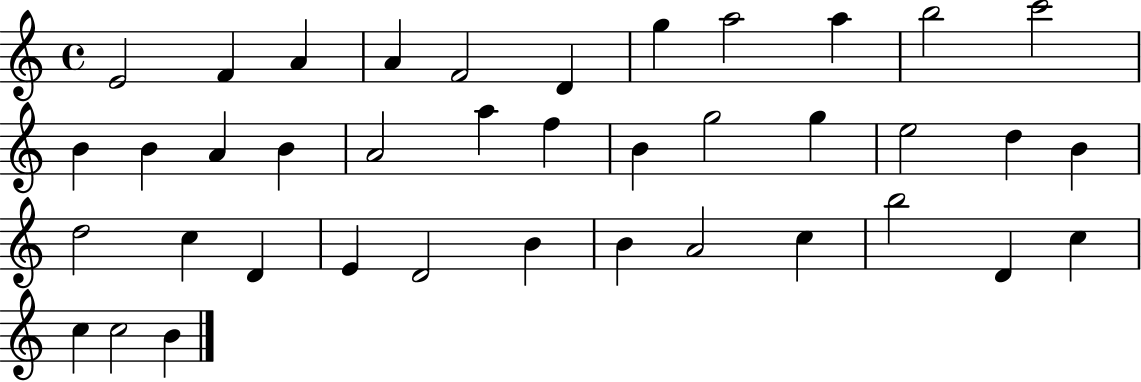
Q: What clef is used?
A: treble